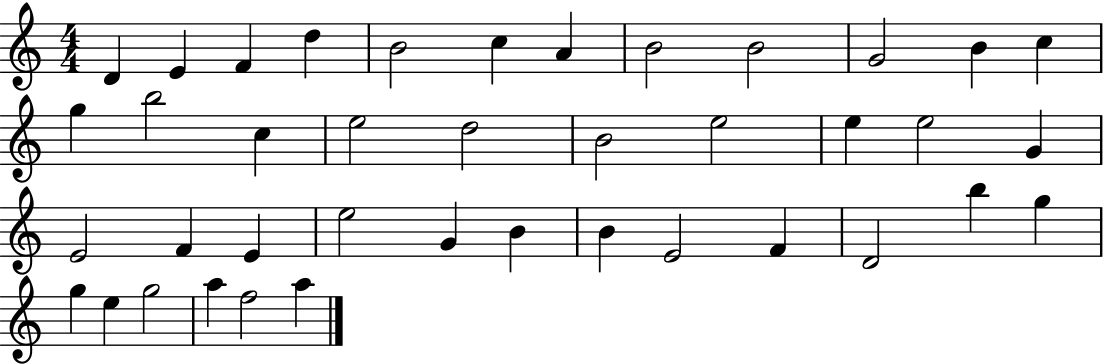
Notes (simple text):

D4/q E4/q F4/q D5/q B4/h C5/q A4/q B4/h B4/h G4/h B4/q C5/q G5/q B5/h C5/q E5/h D5/h B4/h E5/h E5/q E5/h G4/q E4/h F4/q E4/q E5/h G4/q B4/q B4/q E4/h F4/q D4/h B5/q G5/q G5/q E5/q G5/h A5/q F5/h A5/q